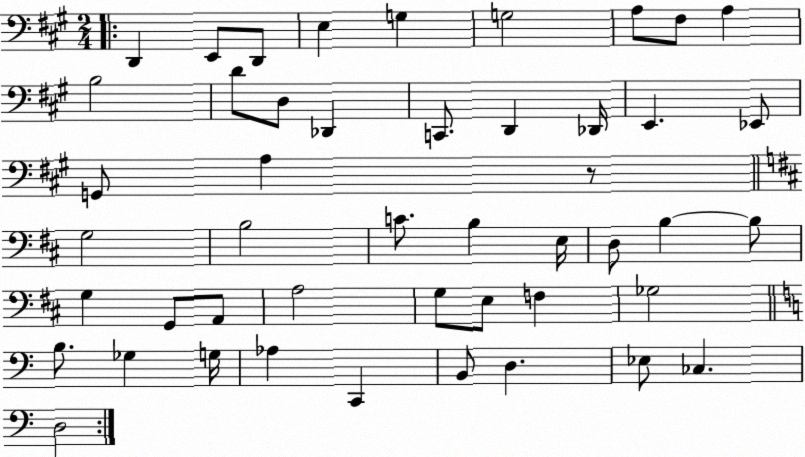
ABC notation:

X:1
T:
M:2/4
L:1/8
K:A clef=bass
|: D,,2 E,, D,, | E,2 =G,2 | =G,4 | A, F, A,2 |
B,4 | D D, _D,,2 | =C,,3/2 D,,2 _D,,/2 | E,,3 _E,, |
=G,, A,2 z ||
K:Bm clef=bass
G,4 | B,4 | =C3/2 B,2 E,/2 | D, B,2- B, |
G,2 G,, A,, | A,4 | G, E, =F,2 | _G,4 ||
K:C clef=bass
B,3/2 _G,2 =G,/2 | _A,2 C,,2 | B,, D,3 | _E, _C,3 |
D,4 :|